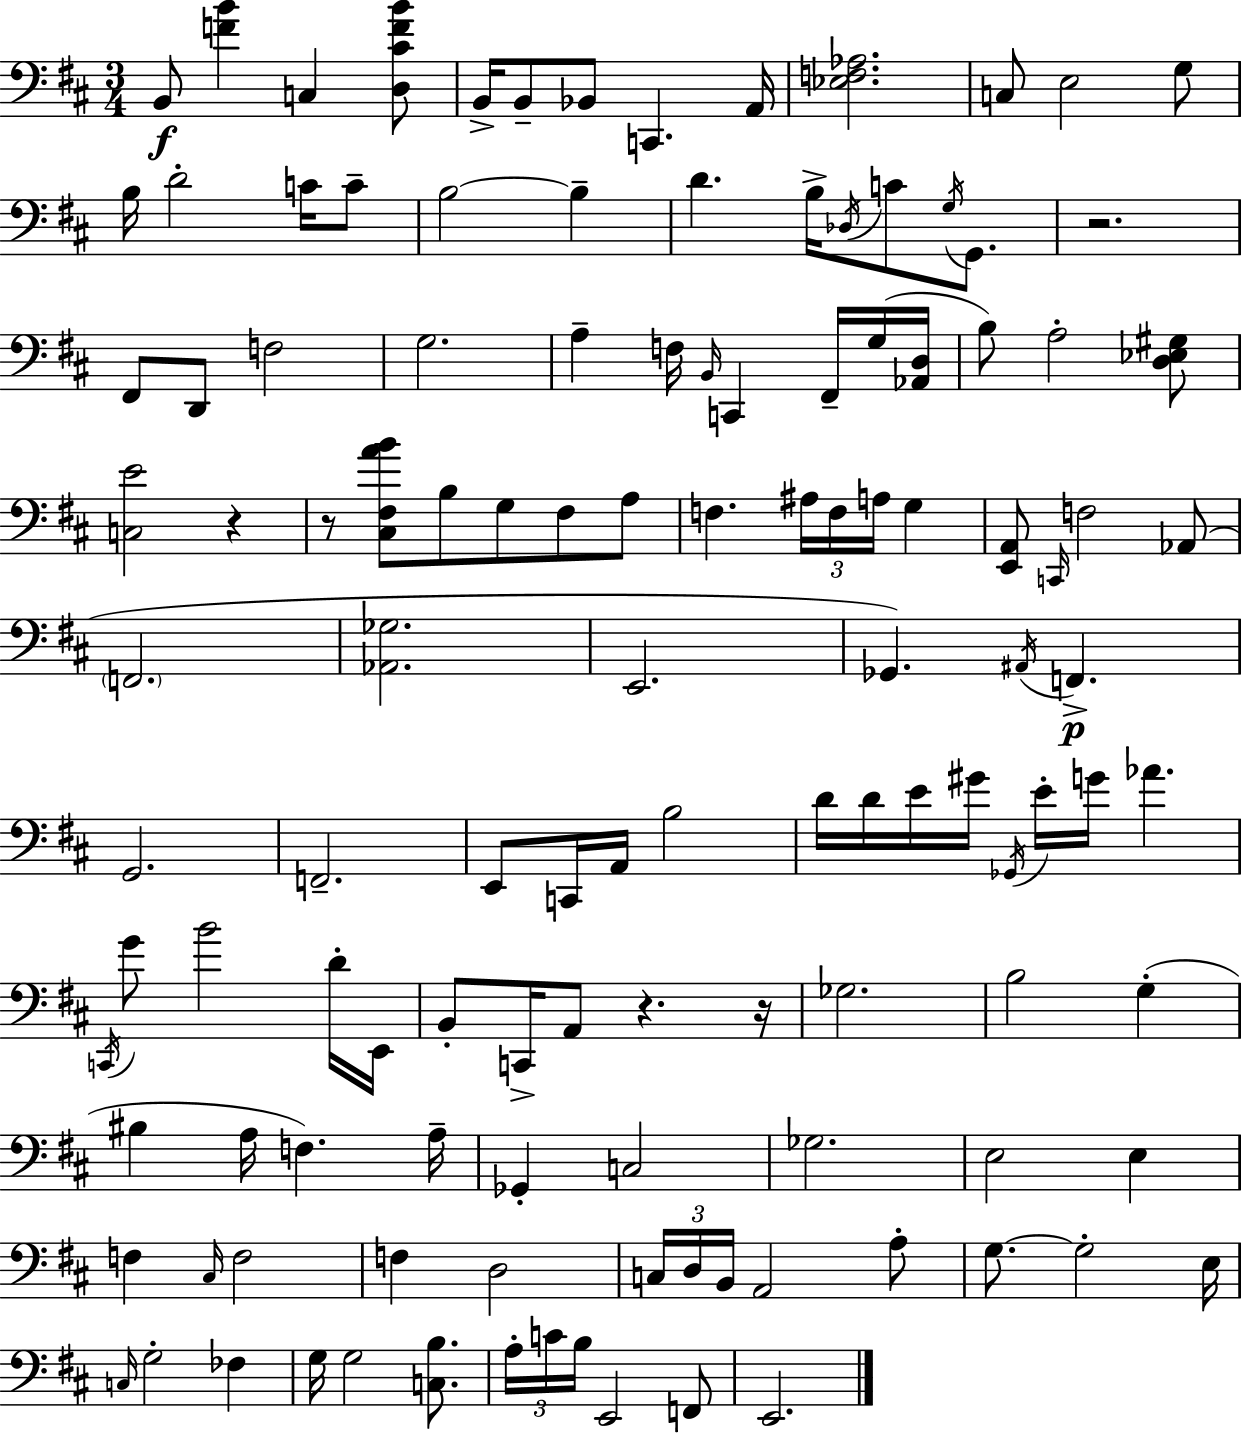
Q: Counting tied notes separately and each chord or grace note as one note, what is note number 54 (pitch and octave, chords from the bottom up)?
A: Ab2